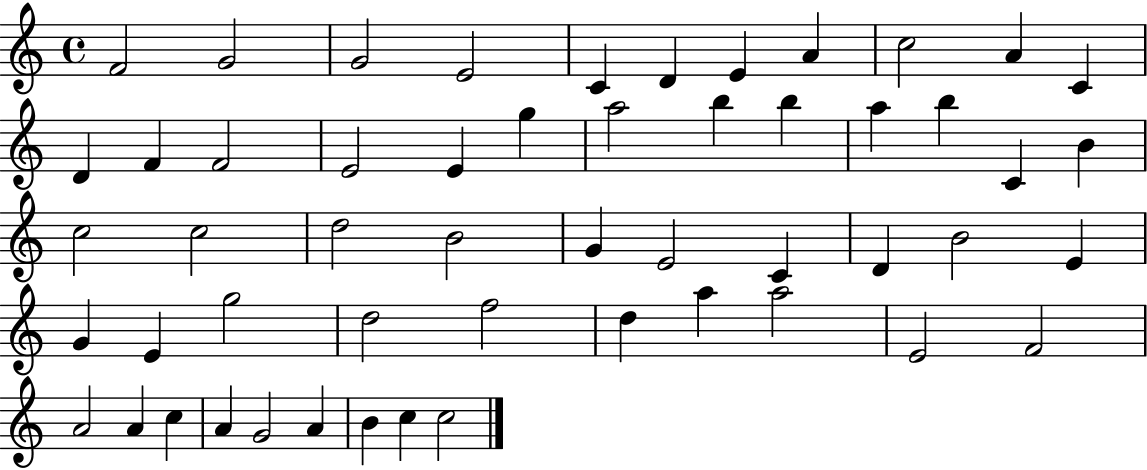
{
  \clef treble
  \time 4/4
  \defaultTimeSignature
  \key c \major
  f'2 g'2 | g'2 e'2 | c'4 d'4 e'4 a'4 | c''2 a'4 c'4 | \break d'4 f'4 f'2 | e'2 e'4 g''4 | a''2 b''4 b''4 | a''4 b''4 c'4 b'4 | \break c''2 c''2 | d''2 b'2 | g'4 e'2 c'4 | d'4 b'2 e'4 | \break g'4 e'4 g''2 | d''2 f''2 | d''4 a''4 a''2 | e'2 f'2 | \break a'2 a'4 c''4 | a'4 g'2 a'4 | b'4 c''4 c''2 | \bar "|."
}